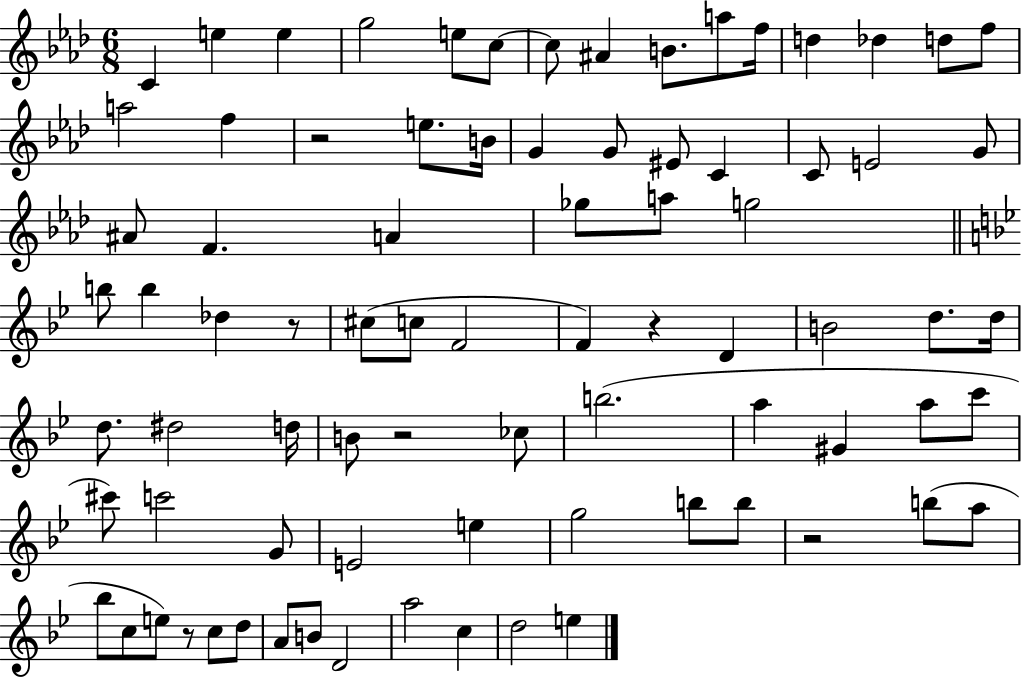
{
  \clef treble
  \numericTimeSignature
  \time 6/8
  \key aes \major
  c'4 e''4 e''4 | g''2 e''8 c''8~ | c''8 ais'4 b'8. a''8 f''16 | d''4 des''4 d''8 f''8 | \break a''2 f''4 | r2 e''8. b'16 | g'4 g'8 eis'8 c'4 | c'8 e'2 g'8 | \break ais'8 f'4. a'4 | ges''8 a''8 g''2 | \bar "||" \break \key bes \major b''8 b''4 des''4 r8 | cis''8( c''8 f'2 | f'4) r4 d'4 | b'2 d''8. d''16 | \break d''8. dis''2 d''16 | b'8 r2 ces''8 | b''2.( | a''4 gis'4 a''8 c'''8 | \break cis'''8) c'''2 g'8 | e'2 e''4 | g''2 b''8 b''8 | r2 b''8( a''8 | \break bes''8 c''8 e''8) r8 c''8 d''8 | a'8 b'8 d'2 | a''2 c''4 | d''2 e''4 | \break \bar "|."
}